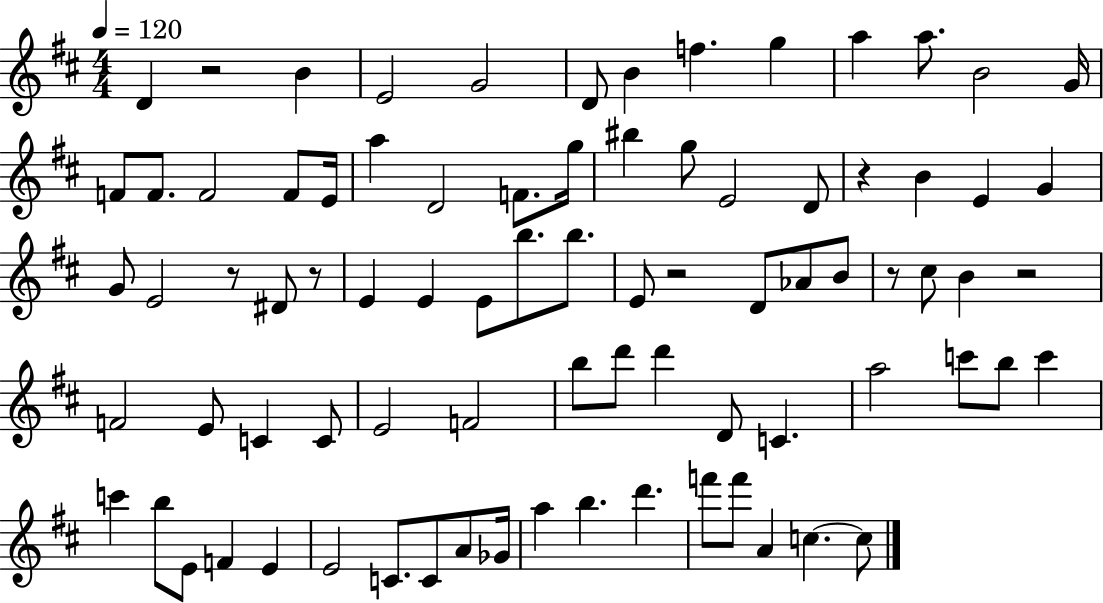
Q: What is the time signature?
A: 4/4